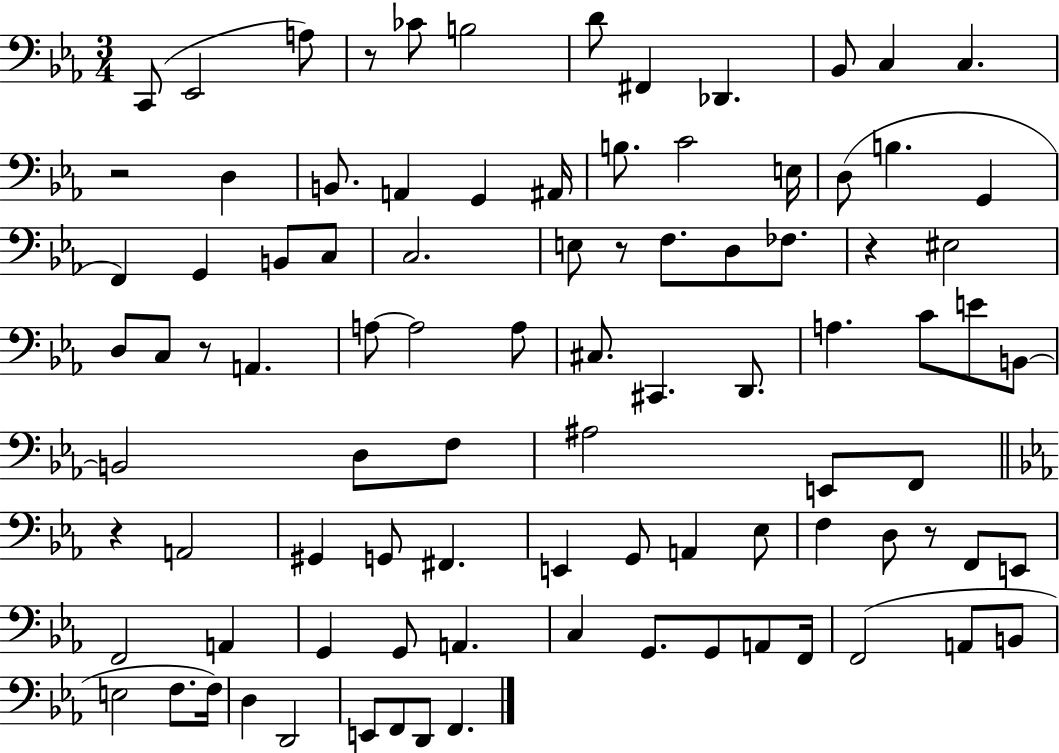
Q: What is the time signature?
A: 3/4